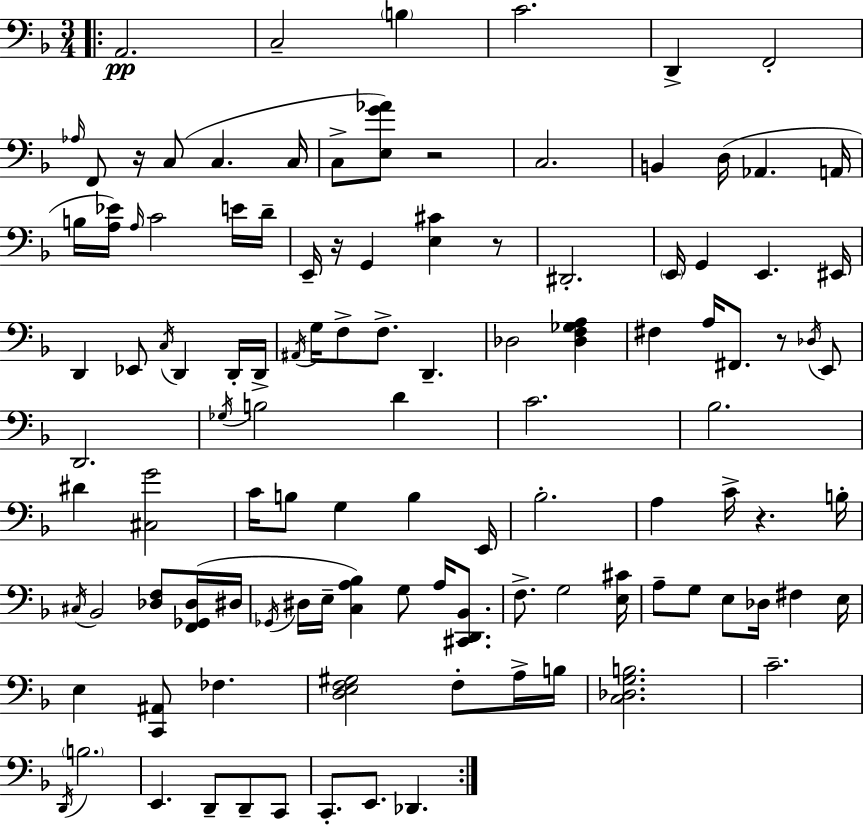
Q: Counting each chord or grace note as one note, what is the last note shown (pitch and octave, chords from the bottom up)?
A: Db2